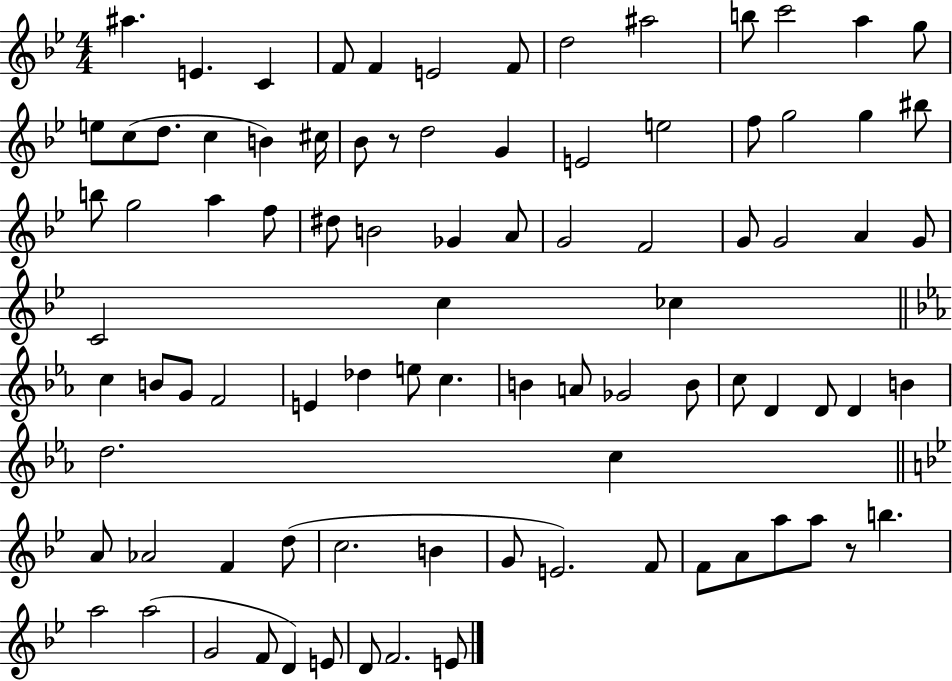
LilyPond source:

{
  \clef treble
  \numericTimeSignature
  \time 4/4
  \key bes \major
  ais''4. e'4. c'4 | f'8 f'4 e'2 f'8 | d''2 ais''2 | b''8 c'''2 a''4 g''8 | \break e''8 c''8( d''8. c''4 b'4) cis''16 | bes'8 r8 d''2 g'4 | e'2 e''2 | f''8 g''2 g''4 bis''8 | \break b''8 g''2 a''4 f''8 | dis''8 b'2 ges'4 a'8 | g'2 f'2 | g'8 g'2 a'4 g'8 | \break c'2 c''4 ces''4 | \bar "||" \break \key ees \major c''4 b'8 g'8 f'2 | e'4 des''4 e''8 c''4. | b'4 a'8 ges'2 b'8 | c''8 d'4 d'8 d'4 b'4 | \break d''2. c''4 | \bar "||" \break \key g \minor a'8 aes'2 f'4 d''8( | c''2. b'4 | g'8 e'2.) f'8 | f'8 a'8 a''8 a''8 r8 b''4. | \break a''2 a''2( | g'2 f'8 d'4) e'8 | d'8 f'2. e'8 | \bar "|."
}